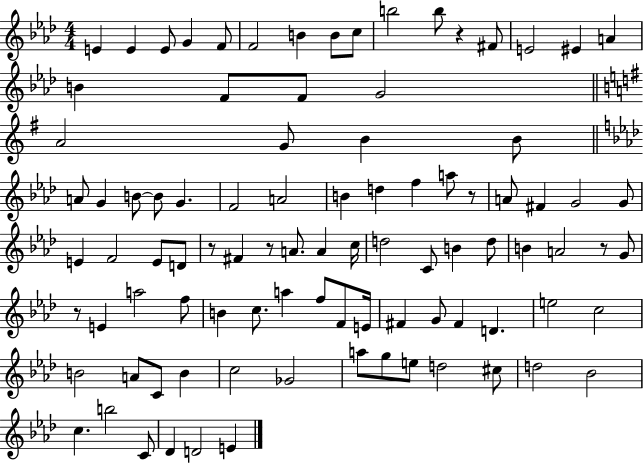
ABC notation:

X:1
T:
M:4/4
L:1/8
K:Ab
=E2 =E2 =E G2 F | F4 =B2 =B c | =b4 =b z2 ^F | =E4 ^E2 =A2 |
=B2 F F G4 ||
K:Em
A4 G B2 B ||
K:Ab
=A G2 =B- =B G3 | F4 =A4 | =B2 =d2 f2 =a z | =A ^F2 G4 G |
=E2 F4 =E =D | z ^F2 z =A3/2 =A2 c/2 | =d4 C =B2 =d | =B2 =A4 z G |
z =E2 =a4 f | =B2 c3/2 =a2 f F =E/2 | ^F2 G ^F2 =D3 | =e4 c4 |
=B4 =A C =B2 | c4 _G4 | =a g =e =d4 ^c | =d4 B4 |
c3 =b4 C | D2 =D4 =E2 |]